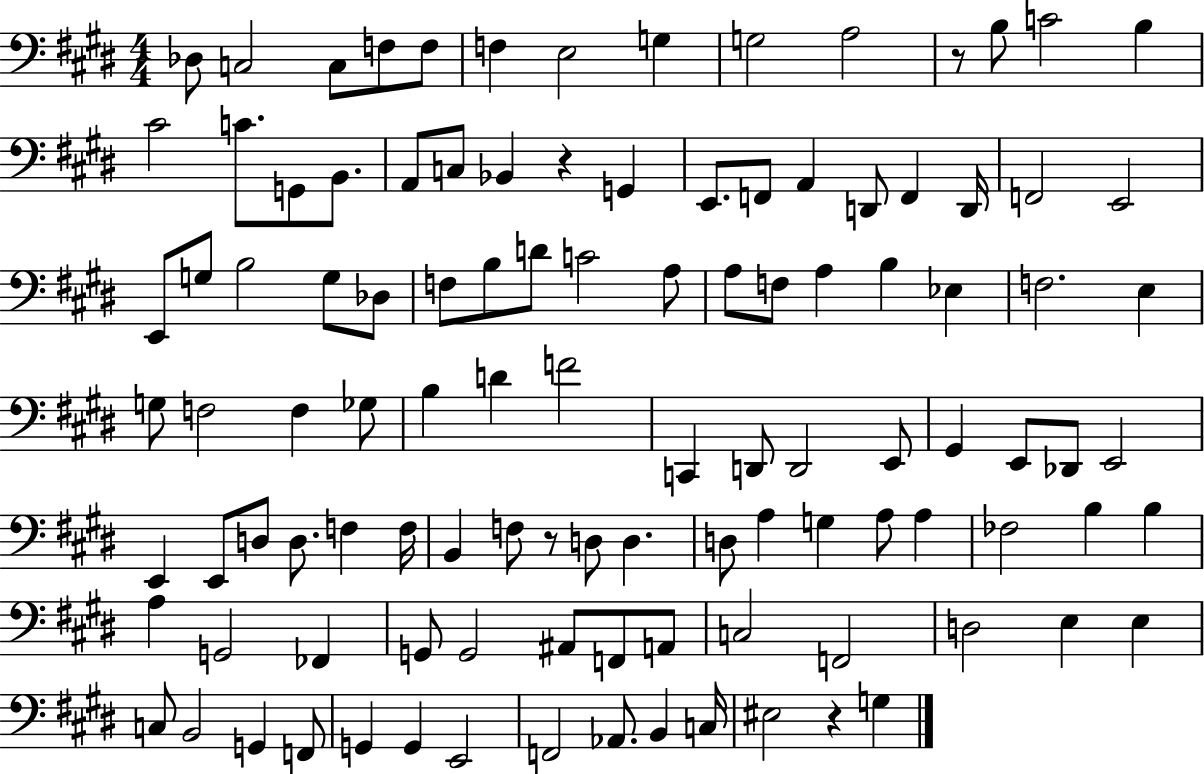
X:1
T:
M:4/4
L:1/8
K:E clef=bass
_D, =C,4 =C, =F, =F, | =F,2 E,4 =G,2 | =G,4 A,4 | z B, =C4 B,2 |
C4 =C3/2 =G,, B,,3/2 | A,, =C, _B,,2 z2 =G,,2 | E,,3/2 =F,, A,,2 =D,, =F,,2 =D,,/2 | =F,,4 E,,4 |
E,, =G, B,4 =G, _D, | =F, B, =D =C4 A, | A, =F, A,2 B,2 _E,2 | =F,6 E,2 |
=G, =F,4 =F,2 _G, | B,2 =D2 =F4 | =C,,2 =D,, =D,,4 E,, | G,,2 E,, _D,, E,,4 |
E,,2 E,, =D, =D,3/2 =F,2 =F,/2 | B,,2 =F, z =D, =D,3 | =D, A,2 =G,2 A, A,2 | _F,4 B,2 B,2 |
A,2 =G,,4 _F,,2 | =G,, =G,,4 ^A,, =F,, =A,, | =C,4 =F,,4 | =D,4 E,2 E,2 |
=C, B,,4 =G,,2 =F,, | =G,,2 =G,,2 E,,4 | =F,,4 _A,,3/2 B,,2 =C,/2 | ^E,4 z2 =G,2 |]